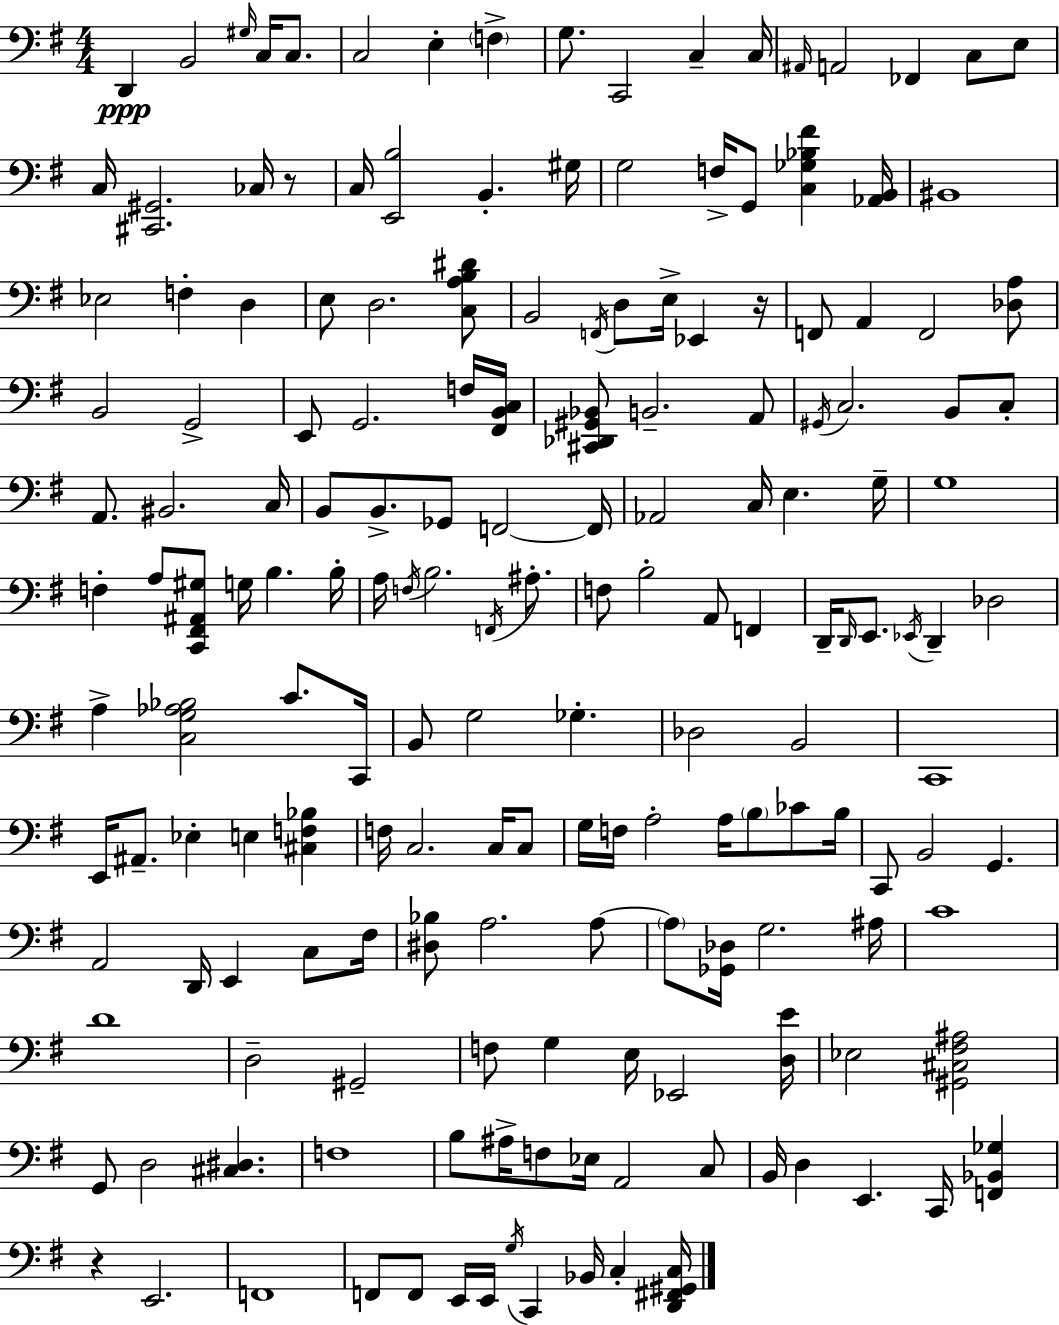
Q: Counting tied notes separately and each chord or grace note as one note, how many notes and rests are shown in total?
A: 173